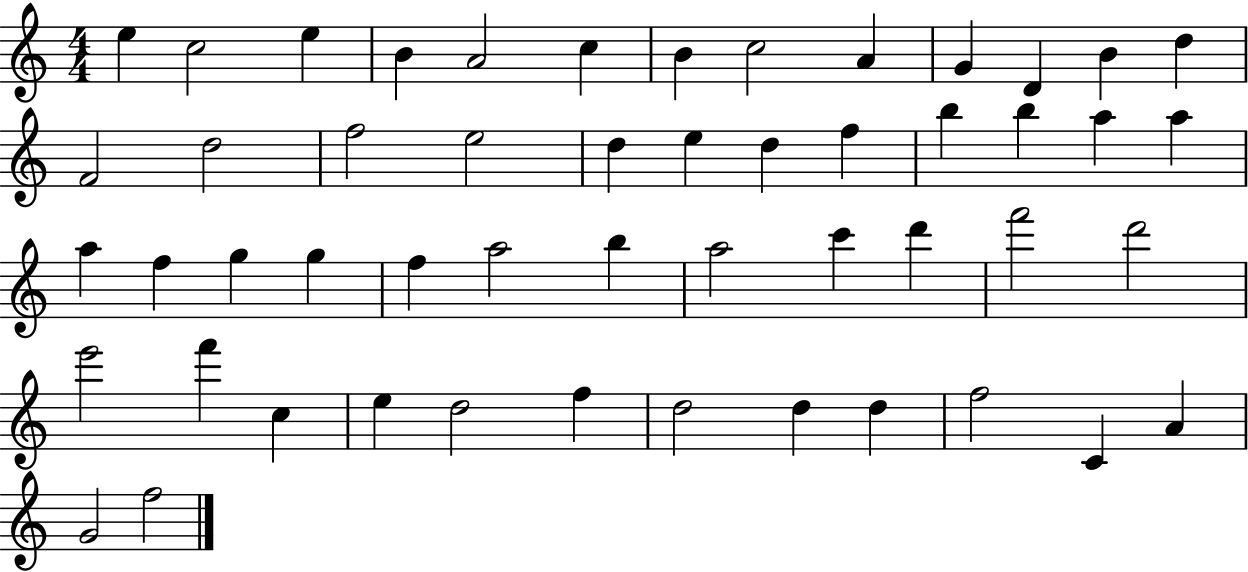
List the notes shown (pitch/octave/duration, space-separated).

E5/q C5/h E5/q B4/q A4/h C5/q B4/q C5/h A4/q G4/q D4/q B4/q D5/q F4/h D5/h F5/h E5/h D5/q E5/q D5/q F5/q B5/q B5/q A5/q A5/q A5/q F5/q G5/q G5/q F5/q A5/h B5/q A5/h C6/q D6/q F6/h D6/h E6/h F6/q C5/q E5/q D5/h F5/q D5/h D5/q D5/q F5/h C4/q A4/q G4/h F5/h